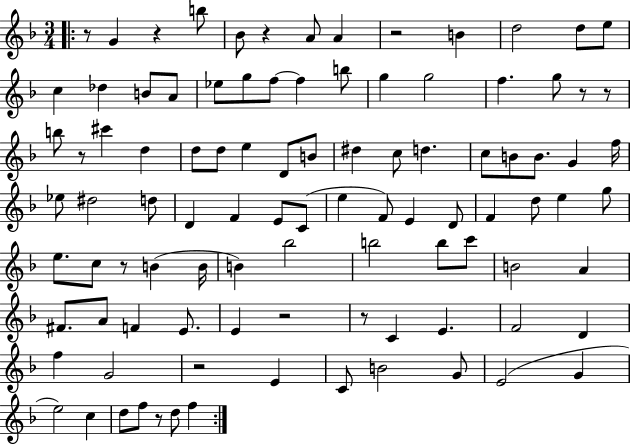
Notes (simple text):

R/e G4/q R/q B5/e Bb4/e R/q A4/e A4/q R/h B4/q D5/h D5/e E5/e C5/q Db5/q B4/e A4/e Eb5/e G5/e F5/e F5/q B5/e G5/q G5/h F5/q. G5/e R/e R/e B5/e R/e C#6/q D5/q D5/e D5/e E5/q D4/e B4/e D#5/q C5/e D5/q. C5/e B4/e B4/e. G4/q F5/s Eb5/e D#5/h D5/e D4/q F4/q E4/e C4/e E5/q F4/e E4/q D4/e F4/q D5/e E5/q G5/e E5/e. C5/e R/e B4/q B4/s B4/q Bb5/h B5/h B5/e C6/e B4/h A4/q F#4/e. A4/e F4/q E4/e. E4/q R/h R/e C4/q E4/q. F4/h D4/q F5/q G4/h R/h E4/q C4/e B4/h G4/e E4/h G4/q E5/h C5/q D5/e F5/e R/e D5/e F5/q